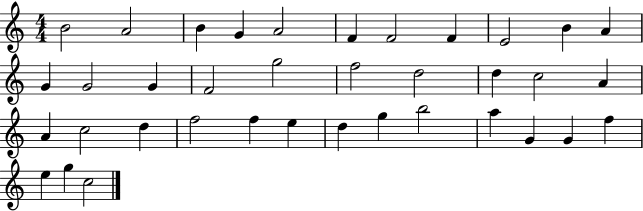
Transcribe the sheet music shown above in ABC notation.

X:1
T:
M:4/4
L:1/8
K:C
B4 A4 | B2 G2 A4 | F2 F4 F2 | E4 B2 A2 |
G2 G4 G2 | F4 g4 | f4 d4 | d2 c4 A2 |
A2 c4 d2 | f4 f2 e2 | d2 g2 b4 | a2 G2 G2 f2 |
e2 g2 c4 |]